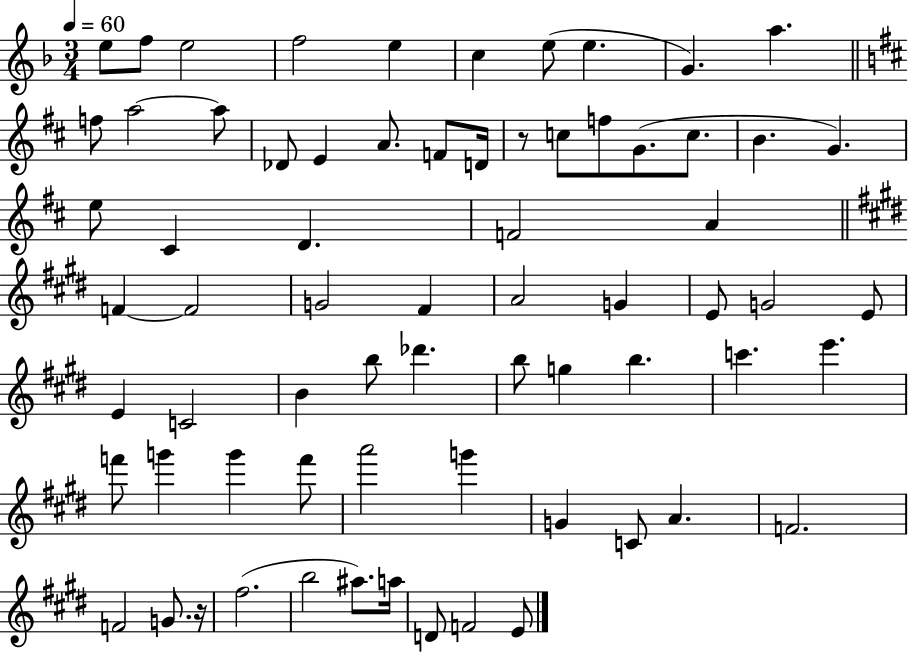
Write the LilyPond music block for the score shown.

{
  \clef treble
  \numericTimeSignature
  \time 3/4
  \key f \major
  \tempo 4 = 60
  e''8 f''8 e''2 | f''2 e''4 | c''4 e''8( e''4. | g'4.) a''4. | \break \bar "||" \break \key b \minor f''8 a''2~ a''8 | des'8 e'4 a'8. f'8 d'16 | r8 c''8 f''8 g'8.( c''8. | b'4. g'4.) | \break e''8 cis'4 d'4. | f'2 a'4 | \bar "||" \break \key e \major f'4~ f'2 | g'2 fis'4 | a'2 g'4 | e'8 g'2 e'8 | \break e'4 c'2 | b'4 b''8 des'''4. | b''8 g''4 b''4. | c'''4. e'''4. | \break f'''8 g'''4 g'''4 f'''8 | a'''2 g'''4 | g'4 c'8 a'4. | f'2. | \break f'2 g'8. r16 | fis''2.( | b''2 ais''8.) a''16 | d'8 f'2 e'8 | \break \bar "|."
}